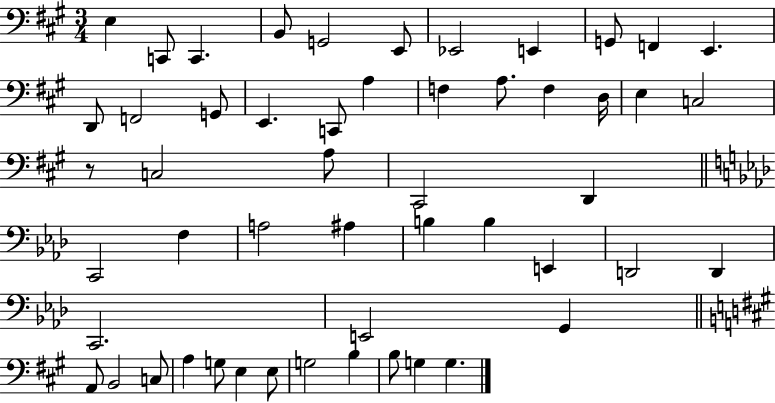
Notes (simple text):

E3/q C2/e C2/q. B2/e G2/h E2/e Eb2/h E2/q G2/e F2/q E2/q. D2/e F2/h G2/e E2/q. C2/e A3/q F3/q A3/e. F3/q D3/s E3/q C3/h R/e C3/h A3/e C#2/h D2/q C2/h F3/q A3/h A#3/q B3/q B3/q E2/q D2/h D2/q C2/h. E2/h G2/q A2/e B2/h C3/e A3/q G3/e E3/q E3/e G3/h B3/q B3/e G3/q G3/q.